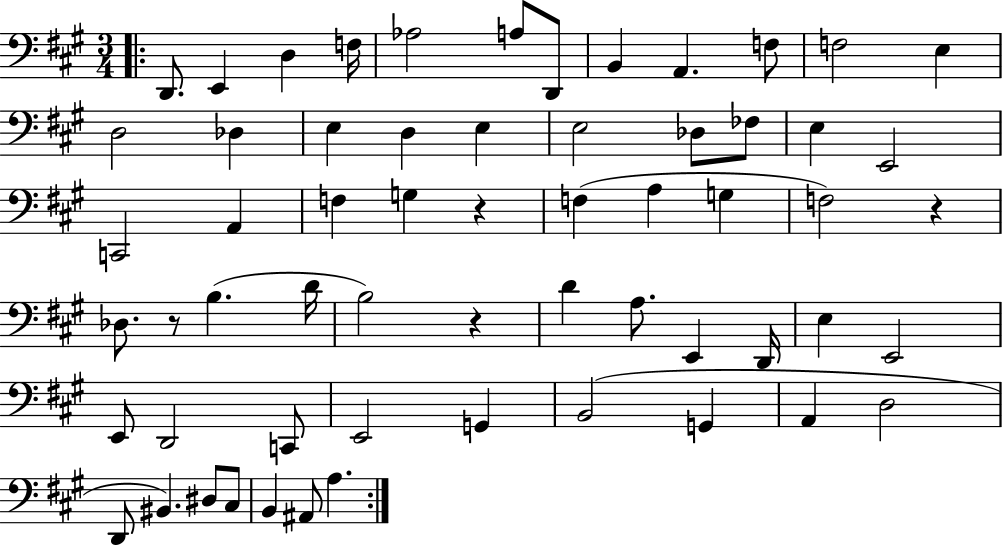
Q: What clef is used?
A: bass